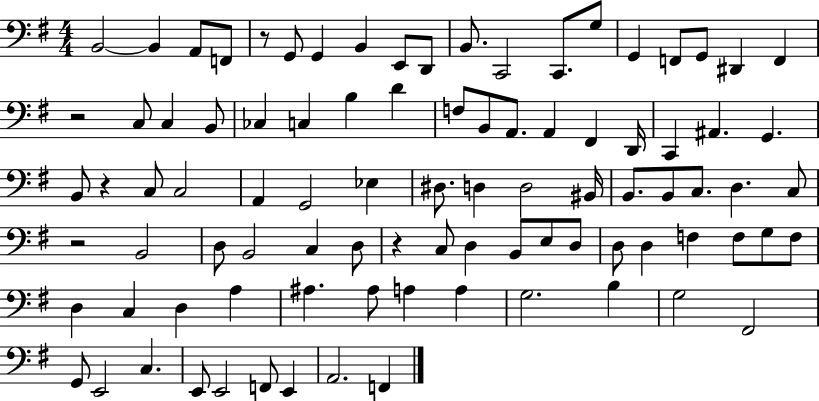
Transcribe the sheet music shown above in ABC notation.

X:1
T:
M:4/4
L:1/8
K:G clef=bass
B,,4- B,,2 A,, =F,, | z G,, G,,2 B,,2 E,, D,, | B,,3/2 C,,4 C,,3/2 G, | G,,2 =F,, G,, ^D,,2 =F,,2 |
z4 C, C,2 B,, | _C,2 =C,2 B,2 D2 | =F, B,, A,,3/2 A,,2 ^F,,2 D,,/2 | C,,2 ^A,,3 G,,3 |
B,, z2 C, C,4 | A,,2 G,,4 _E,2 | ^D,3/2 =D,2 =D,4 ^B,,/2 | B,,3/2 B,, C,3/2 D,3 C, |
z4 B,,4 | D, B,,4 C,2 D, | z2 C, D,2 B,, E, D, | D, D,2 =F,2 =F, G, =F, |
D,2 C,2 D,2 A,2 | ^A,3 ^A, =A,2 =A,2 | G,6 B,2 | G,4 F,,4 |
G,, E,,4 C,3 | E,, E,,4 =F,, E,,2 | A,,6 =F,,2 |]